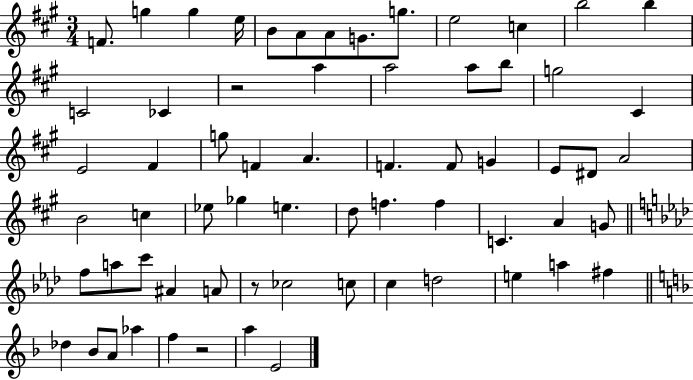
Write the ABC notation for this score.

X:1
T:
M:3/4
L:1/8
K:A
=F3/2 =g2 =g2 e/2 | B A A =G3/2 =g3/2 | e4 =c2 | b4 b2 |
=C4 _C2 | z4 a2 | a4 a b | =g4 C2 |
E4 F2 | =g =F2 A3 | =F3 =F =G2 | E ^D A4 |
B4 =c2 | _e _g2 =e3 | d =f3 =f2 | =C3 A2 =G ||
K:Ab
f =a c' ^A2 =A | z _c4 =c | c2 =d4 | =e2 =a2 ^f2 ||
K:Dm
_d2 B A _a2 | f2 z4 | a2 E4 |]